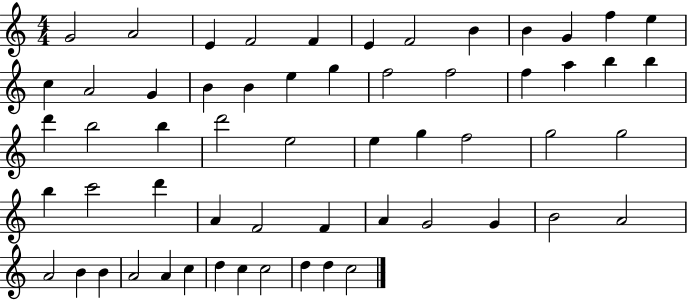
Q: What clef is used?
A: treble